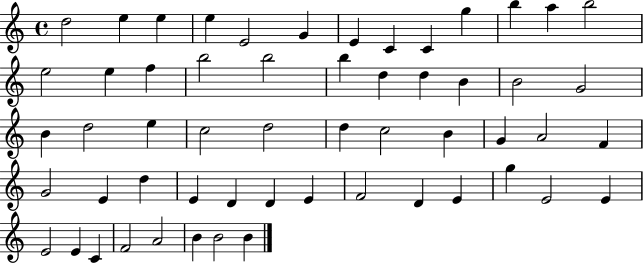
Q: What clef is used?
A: treble